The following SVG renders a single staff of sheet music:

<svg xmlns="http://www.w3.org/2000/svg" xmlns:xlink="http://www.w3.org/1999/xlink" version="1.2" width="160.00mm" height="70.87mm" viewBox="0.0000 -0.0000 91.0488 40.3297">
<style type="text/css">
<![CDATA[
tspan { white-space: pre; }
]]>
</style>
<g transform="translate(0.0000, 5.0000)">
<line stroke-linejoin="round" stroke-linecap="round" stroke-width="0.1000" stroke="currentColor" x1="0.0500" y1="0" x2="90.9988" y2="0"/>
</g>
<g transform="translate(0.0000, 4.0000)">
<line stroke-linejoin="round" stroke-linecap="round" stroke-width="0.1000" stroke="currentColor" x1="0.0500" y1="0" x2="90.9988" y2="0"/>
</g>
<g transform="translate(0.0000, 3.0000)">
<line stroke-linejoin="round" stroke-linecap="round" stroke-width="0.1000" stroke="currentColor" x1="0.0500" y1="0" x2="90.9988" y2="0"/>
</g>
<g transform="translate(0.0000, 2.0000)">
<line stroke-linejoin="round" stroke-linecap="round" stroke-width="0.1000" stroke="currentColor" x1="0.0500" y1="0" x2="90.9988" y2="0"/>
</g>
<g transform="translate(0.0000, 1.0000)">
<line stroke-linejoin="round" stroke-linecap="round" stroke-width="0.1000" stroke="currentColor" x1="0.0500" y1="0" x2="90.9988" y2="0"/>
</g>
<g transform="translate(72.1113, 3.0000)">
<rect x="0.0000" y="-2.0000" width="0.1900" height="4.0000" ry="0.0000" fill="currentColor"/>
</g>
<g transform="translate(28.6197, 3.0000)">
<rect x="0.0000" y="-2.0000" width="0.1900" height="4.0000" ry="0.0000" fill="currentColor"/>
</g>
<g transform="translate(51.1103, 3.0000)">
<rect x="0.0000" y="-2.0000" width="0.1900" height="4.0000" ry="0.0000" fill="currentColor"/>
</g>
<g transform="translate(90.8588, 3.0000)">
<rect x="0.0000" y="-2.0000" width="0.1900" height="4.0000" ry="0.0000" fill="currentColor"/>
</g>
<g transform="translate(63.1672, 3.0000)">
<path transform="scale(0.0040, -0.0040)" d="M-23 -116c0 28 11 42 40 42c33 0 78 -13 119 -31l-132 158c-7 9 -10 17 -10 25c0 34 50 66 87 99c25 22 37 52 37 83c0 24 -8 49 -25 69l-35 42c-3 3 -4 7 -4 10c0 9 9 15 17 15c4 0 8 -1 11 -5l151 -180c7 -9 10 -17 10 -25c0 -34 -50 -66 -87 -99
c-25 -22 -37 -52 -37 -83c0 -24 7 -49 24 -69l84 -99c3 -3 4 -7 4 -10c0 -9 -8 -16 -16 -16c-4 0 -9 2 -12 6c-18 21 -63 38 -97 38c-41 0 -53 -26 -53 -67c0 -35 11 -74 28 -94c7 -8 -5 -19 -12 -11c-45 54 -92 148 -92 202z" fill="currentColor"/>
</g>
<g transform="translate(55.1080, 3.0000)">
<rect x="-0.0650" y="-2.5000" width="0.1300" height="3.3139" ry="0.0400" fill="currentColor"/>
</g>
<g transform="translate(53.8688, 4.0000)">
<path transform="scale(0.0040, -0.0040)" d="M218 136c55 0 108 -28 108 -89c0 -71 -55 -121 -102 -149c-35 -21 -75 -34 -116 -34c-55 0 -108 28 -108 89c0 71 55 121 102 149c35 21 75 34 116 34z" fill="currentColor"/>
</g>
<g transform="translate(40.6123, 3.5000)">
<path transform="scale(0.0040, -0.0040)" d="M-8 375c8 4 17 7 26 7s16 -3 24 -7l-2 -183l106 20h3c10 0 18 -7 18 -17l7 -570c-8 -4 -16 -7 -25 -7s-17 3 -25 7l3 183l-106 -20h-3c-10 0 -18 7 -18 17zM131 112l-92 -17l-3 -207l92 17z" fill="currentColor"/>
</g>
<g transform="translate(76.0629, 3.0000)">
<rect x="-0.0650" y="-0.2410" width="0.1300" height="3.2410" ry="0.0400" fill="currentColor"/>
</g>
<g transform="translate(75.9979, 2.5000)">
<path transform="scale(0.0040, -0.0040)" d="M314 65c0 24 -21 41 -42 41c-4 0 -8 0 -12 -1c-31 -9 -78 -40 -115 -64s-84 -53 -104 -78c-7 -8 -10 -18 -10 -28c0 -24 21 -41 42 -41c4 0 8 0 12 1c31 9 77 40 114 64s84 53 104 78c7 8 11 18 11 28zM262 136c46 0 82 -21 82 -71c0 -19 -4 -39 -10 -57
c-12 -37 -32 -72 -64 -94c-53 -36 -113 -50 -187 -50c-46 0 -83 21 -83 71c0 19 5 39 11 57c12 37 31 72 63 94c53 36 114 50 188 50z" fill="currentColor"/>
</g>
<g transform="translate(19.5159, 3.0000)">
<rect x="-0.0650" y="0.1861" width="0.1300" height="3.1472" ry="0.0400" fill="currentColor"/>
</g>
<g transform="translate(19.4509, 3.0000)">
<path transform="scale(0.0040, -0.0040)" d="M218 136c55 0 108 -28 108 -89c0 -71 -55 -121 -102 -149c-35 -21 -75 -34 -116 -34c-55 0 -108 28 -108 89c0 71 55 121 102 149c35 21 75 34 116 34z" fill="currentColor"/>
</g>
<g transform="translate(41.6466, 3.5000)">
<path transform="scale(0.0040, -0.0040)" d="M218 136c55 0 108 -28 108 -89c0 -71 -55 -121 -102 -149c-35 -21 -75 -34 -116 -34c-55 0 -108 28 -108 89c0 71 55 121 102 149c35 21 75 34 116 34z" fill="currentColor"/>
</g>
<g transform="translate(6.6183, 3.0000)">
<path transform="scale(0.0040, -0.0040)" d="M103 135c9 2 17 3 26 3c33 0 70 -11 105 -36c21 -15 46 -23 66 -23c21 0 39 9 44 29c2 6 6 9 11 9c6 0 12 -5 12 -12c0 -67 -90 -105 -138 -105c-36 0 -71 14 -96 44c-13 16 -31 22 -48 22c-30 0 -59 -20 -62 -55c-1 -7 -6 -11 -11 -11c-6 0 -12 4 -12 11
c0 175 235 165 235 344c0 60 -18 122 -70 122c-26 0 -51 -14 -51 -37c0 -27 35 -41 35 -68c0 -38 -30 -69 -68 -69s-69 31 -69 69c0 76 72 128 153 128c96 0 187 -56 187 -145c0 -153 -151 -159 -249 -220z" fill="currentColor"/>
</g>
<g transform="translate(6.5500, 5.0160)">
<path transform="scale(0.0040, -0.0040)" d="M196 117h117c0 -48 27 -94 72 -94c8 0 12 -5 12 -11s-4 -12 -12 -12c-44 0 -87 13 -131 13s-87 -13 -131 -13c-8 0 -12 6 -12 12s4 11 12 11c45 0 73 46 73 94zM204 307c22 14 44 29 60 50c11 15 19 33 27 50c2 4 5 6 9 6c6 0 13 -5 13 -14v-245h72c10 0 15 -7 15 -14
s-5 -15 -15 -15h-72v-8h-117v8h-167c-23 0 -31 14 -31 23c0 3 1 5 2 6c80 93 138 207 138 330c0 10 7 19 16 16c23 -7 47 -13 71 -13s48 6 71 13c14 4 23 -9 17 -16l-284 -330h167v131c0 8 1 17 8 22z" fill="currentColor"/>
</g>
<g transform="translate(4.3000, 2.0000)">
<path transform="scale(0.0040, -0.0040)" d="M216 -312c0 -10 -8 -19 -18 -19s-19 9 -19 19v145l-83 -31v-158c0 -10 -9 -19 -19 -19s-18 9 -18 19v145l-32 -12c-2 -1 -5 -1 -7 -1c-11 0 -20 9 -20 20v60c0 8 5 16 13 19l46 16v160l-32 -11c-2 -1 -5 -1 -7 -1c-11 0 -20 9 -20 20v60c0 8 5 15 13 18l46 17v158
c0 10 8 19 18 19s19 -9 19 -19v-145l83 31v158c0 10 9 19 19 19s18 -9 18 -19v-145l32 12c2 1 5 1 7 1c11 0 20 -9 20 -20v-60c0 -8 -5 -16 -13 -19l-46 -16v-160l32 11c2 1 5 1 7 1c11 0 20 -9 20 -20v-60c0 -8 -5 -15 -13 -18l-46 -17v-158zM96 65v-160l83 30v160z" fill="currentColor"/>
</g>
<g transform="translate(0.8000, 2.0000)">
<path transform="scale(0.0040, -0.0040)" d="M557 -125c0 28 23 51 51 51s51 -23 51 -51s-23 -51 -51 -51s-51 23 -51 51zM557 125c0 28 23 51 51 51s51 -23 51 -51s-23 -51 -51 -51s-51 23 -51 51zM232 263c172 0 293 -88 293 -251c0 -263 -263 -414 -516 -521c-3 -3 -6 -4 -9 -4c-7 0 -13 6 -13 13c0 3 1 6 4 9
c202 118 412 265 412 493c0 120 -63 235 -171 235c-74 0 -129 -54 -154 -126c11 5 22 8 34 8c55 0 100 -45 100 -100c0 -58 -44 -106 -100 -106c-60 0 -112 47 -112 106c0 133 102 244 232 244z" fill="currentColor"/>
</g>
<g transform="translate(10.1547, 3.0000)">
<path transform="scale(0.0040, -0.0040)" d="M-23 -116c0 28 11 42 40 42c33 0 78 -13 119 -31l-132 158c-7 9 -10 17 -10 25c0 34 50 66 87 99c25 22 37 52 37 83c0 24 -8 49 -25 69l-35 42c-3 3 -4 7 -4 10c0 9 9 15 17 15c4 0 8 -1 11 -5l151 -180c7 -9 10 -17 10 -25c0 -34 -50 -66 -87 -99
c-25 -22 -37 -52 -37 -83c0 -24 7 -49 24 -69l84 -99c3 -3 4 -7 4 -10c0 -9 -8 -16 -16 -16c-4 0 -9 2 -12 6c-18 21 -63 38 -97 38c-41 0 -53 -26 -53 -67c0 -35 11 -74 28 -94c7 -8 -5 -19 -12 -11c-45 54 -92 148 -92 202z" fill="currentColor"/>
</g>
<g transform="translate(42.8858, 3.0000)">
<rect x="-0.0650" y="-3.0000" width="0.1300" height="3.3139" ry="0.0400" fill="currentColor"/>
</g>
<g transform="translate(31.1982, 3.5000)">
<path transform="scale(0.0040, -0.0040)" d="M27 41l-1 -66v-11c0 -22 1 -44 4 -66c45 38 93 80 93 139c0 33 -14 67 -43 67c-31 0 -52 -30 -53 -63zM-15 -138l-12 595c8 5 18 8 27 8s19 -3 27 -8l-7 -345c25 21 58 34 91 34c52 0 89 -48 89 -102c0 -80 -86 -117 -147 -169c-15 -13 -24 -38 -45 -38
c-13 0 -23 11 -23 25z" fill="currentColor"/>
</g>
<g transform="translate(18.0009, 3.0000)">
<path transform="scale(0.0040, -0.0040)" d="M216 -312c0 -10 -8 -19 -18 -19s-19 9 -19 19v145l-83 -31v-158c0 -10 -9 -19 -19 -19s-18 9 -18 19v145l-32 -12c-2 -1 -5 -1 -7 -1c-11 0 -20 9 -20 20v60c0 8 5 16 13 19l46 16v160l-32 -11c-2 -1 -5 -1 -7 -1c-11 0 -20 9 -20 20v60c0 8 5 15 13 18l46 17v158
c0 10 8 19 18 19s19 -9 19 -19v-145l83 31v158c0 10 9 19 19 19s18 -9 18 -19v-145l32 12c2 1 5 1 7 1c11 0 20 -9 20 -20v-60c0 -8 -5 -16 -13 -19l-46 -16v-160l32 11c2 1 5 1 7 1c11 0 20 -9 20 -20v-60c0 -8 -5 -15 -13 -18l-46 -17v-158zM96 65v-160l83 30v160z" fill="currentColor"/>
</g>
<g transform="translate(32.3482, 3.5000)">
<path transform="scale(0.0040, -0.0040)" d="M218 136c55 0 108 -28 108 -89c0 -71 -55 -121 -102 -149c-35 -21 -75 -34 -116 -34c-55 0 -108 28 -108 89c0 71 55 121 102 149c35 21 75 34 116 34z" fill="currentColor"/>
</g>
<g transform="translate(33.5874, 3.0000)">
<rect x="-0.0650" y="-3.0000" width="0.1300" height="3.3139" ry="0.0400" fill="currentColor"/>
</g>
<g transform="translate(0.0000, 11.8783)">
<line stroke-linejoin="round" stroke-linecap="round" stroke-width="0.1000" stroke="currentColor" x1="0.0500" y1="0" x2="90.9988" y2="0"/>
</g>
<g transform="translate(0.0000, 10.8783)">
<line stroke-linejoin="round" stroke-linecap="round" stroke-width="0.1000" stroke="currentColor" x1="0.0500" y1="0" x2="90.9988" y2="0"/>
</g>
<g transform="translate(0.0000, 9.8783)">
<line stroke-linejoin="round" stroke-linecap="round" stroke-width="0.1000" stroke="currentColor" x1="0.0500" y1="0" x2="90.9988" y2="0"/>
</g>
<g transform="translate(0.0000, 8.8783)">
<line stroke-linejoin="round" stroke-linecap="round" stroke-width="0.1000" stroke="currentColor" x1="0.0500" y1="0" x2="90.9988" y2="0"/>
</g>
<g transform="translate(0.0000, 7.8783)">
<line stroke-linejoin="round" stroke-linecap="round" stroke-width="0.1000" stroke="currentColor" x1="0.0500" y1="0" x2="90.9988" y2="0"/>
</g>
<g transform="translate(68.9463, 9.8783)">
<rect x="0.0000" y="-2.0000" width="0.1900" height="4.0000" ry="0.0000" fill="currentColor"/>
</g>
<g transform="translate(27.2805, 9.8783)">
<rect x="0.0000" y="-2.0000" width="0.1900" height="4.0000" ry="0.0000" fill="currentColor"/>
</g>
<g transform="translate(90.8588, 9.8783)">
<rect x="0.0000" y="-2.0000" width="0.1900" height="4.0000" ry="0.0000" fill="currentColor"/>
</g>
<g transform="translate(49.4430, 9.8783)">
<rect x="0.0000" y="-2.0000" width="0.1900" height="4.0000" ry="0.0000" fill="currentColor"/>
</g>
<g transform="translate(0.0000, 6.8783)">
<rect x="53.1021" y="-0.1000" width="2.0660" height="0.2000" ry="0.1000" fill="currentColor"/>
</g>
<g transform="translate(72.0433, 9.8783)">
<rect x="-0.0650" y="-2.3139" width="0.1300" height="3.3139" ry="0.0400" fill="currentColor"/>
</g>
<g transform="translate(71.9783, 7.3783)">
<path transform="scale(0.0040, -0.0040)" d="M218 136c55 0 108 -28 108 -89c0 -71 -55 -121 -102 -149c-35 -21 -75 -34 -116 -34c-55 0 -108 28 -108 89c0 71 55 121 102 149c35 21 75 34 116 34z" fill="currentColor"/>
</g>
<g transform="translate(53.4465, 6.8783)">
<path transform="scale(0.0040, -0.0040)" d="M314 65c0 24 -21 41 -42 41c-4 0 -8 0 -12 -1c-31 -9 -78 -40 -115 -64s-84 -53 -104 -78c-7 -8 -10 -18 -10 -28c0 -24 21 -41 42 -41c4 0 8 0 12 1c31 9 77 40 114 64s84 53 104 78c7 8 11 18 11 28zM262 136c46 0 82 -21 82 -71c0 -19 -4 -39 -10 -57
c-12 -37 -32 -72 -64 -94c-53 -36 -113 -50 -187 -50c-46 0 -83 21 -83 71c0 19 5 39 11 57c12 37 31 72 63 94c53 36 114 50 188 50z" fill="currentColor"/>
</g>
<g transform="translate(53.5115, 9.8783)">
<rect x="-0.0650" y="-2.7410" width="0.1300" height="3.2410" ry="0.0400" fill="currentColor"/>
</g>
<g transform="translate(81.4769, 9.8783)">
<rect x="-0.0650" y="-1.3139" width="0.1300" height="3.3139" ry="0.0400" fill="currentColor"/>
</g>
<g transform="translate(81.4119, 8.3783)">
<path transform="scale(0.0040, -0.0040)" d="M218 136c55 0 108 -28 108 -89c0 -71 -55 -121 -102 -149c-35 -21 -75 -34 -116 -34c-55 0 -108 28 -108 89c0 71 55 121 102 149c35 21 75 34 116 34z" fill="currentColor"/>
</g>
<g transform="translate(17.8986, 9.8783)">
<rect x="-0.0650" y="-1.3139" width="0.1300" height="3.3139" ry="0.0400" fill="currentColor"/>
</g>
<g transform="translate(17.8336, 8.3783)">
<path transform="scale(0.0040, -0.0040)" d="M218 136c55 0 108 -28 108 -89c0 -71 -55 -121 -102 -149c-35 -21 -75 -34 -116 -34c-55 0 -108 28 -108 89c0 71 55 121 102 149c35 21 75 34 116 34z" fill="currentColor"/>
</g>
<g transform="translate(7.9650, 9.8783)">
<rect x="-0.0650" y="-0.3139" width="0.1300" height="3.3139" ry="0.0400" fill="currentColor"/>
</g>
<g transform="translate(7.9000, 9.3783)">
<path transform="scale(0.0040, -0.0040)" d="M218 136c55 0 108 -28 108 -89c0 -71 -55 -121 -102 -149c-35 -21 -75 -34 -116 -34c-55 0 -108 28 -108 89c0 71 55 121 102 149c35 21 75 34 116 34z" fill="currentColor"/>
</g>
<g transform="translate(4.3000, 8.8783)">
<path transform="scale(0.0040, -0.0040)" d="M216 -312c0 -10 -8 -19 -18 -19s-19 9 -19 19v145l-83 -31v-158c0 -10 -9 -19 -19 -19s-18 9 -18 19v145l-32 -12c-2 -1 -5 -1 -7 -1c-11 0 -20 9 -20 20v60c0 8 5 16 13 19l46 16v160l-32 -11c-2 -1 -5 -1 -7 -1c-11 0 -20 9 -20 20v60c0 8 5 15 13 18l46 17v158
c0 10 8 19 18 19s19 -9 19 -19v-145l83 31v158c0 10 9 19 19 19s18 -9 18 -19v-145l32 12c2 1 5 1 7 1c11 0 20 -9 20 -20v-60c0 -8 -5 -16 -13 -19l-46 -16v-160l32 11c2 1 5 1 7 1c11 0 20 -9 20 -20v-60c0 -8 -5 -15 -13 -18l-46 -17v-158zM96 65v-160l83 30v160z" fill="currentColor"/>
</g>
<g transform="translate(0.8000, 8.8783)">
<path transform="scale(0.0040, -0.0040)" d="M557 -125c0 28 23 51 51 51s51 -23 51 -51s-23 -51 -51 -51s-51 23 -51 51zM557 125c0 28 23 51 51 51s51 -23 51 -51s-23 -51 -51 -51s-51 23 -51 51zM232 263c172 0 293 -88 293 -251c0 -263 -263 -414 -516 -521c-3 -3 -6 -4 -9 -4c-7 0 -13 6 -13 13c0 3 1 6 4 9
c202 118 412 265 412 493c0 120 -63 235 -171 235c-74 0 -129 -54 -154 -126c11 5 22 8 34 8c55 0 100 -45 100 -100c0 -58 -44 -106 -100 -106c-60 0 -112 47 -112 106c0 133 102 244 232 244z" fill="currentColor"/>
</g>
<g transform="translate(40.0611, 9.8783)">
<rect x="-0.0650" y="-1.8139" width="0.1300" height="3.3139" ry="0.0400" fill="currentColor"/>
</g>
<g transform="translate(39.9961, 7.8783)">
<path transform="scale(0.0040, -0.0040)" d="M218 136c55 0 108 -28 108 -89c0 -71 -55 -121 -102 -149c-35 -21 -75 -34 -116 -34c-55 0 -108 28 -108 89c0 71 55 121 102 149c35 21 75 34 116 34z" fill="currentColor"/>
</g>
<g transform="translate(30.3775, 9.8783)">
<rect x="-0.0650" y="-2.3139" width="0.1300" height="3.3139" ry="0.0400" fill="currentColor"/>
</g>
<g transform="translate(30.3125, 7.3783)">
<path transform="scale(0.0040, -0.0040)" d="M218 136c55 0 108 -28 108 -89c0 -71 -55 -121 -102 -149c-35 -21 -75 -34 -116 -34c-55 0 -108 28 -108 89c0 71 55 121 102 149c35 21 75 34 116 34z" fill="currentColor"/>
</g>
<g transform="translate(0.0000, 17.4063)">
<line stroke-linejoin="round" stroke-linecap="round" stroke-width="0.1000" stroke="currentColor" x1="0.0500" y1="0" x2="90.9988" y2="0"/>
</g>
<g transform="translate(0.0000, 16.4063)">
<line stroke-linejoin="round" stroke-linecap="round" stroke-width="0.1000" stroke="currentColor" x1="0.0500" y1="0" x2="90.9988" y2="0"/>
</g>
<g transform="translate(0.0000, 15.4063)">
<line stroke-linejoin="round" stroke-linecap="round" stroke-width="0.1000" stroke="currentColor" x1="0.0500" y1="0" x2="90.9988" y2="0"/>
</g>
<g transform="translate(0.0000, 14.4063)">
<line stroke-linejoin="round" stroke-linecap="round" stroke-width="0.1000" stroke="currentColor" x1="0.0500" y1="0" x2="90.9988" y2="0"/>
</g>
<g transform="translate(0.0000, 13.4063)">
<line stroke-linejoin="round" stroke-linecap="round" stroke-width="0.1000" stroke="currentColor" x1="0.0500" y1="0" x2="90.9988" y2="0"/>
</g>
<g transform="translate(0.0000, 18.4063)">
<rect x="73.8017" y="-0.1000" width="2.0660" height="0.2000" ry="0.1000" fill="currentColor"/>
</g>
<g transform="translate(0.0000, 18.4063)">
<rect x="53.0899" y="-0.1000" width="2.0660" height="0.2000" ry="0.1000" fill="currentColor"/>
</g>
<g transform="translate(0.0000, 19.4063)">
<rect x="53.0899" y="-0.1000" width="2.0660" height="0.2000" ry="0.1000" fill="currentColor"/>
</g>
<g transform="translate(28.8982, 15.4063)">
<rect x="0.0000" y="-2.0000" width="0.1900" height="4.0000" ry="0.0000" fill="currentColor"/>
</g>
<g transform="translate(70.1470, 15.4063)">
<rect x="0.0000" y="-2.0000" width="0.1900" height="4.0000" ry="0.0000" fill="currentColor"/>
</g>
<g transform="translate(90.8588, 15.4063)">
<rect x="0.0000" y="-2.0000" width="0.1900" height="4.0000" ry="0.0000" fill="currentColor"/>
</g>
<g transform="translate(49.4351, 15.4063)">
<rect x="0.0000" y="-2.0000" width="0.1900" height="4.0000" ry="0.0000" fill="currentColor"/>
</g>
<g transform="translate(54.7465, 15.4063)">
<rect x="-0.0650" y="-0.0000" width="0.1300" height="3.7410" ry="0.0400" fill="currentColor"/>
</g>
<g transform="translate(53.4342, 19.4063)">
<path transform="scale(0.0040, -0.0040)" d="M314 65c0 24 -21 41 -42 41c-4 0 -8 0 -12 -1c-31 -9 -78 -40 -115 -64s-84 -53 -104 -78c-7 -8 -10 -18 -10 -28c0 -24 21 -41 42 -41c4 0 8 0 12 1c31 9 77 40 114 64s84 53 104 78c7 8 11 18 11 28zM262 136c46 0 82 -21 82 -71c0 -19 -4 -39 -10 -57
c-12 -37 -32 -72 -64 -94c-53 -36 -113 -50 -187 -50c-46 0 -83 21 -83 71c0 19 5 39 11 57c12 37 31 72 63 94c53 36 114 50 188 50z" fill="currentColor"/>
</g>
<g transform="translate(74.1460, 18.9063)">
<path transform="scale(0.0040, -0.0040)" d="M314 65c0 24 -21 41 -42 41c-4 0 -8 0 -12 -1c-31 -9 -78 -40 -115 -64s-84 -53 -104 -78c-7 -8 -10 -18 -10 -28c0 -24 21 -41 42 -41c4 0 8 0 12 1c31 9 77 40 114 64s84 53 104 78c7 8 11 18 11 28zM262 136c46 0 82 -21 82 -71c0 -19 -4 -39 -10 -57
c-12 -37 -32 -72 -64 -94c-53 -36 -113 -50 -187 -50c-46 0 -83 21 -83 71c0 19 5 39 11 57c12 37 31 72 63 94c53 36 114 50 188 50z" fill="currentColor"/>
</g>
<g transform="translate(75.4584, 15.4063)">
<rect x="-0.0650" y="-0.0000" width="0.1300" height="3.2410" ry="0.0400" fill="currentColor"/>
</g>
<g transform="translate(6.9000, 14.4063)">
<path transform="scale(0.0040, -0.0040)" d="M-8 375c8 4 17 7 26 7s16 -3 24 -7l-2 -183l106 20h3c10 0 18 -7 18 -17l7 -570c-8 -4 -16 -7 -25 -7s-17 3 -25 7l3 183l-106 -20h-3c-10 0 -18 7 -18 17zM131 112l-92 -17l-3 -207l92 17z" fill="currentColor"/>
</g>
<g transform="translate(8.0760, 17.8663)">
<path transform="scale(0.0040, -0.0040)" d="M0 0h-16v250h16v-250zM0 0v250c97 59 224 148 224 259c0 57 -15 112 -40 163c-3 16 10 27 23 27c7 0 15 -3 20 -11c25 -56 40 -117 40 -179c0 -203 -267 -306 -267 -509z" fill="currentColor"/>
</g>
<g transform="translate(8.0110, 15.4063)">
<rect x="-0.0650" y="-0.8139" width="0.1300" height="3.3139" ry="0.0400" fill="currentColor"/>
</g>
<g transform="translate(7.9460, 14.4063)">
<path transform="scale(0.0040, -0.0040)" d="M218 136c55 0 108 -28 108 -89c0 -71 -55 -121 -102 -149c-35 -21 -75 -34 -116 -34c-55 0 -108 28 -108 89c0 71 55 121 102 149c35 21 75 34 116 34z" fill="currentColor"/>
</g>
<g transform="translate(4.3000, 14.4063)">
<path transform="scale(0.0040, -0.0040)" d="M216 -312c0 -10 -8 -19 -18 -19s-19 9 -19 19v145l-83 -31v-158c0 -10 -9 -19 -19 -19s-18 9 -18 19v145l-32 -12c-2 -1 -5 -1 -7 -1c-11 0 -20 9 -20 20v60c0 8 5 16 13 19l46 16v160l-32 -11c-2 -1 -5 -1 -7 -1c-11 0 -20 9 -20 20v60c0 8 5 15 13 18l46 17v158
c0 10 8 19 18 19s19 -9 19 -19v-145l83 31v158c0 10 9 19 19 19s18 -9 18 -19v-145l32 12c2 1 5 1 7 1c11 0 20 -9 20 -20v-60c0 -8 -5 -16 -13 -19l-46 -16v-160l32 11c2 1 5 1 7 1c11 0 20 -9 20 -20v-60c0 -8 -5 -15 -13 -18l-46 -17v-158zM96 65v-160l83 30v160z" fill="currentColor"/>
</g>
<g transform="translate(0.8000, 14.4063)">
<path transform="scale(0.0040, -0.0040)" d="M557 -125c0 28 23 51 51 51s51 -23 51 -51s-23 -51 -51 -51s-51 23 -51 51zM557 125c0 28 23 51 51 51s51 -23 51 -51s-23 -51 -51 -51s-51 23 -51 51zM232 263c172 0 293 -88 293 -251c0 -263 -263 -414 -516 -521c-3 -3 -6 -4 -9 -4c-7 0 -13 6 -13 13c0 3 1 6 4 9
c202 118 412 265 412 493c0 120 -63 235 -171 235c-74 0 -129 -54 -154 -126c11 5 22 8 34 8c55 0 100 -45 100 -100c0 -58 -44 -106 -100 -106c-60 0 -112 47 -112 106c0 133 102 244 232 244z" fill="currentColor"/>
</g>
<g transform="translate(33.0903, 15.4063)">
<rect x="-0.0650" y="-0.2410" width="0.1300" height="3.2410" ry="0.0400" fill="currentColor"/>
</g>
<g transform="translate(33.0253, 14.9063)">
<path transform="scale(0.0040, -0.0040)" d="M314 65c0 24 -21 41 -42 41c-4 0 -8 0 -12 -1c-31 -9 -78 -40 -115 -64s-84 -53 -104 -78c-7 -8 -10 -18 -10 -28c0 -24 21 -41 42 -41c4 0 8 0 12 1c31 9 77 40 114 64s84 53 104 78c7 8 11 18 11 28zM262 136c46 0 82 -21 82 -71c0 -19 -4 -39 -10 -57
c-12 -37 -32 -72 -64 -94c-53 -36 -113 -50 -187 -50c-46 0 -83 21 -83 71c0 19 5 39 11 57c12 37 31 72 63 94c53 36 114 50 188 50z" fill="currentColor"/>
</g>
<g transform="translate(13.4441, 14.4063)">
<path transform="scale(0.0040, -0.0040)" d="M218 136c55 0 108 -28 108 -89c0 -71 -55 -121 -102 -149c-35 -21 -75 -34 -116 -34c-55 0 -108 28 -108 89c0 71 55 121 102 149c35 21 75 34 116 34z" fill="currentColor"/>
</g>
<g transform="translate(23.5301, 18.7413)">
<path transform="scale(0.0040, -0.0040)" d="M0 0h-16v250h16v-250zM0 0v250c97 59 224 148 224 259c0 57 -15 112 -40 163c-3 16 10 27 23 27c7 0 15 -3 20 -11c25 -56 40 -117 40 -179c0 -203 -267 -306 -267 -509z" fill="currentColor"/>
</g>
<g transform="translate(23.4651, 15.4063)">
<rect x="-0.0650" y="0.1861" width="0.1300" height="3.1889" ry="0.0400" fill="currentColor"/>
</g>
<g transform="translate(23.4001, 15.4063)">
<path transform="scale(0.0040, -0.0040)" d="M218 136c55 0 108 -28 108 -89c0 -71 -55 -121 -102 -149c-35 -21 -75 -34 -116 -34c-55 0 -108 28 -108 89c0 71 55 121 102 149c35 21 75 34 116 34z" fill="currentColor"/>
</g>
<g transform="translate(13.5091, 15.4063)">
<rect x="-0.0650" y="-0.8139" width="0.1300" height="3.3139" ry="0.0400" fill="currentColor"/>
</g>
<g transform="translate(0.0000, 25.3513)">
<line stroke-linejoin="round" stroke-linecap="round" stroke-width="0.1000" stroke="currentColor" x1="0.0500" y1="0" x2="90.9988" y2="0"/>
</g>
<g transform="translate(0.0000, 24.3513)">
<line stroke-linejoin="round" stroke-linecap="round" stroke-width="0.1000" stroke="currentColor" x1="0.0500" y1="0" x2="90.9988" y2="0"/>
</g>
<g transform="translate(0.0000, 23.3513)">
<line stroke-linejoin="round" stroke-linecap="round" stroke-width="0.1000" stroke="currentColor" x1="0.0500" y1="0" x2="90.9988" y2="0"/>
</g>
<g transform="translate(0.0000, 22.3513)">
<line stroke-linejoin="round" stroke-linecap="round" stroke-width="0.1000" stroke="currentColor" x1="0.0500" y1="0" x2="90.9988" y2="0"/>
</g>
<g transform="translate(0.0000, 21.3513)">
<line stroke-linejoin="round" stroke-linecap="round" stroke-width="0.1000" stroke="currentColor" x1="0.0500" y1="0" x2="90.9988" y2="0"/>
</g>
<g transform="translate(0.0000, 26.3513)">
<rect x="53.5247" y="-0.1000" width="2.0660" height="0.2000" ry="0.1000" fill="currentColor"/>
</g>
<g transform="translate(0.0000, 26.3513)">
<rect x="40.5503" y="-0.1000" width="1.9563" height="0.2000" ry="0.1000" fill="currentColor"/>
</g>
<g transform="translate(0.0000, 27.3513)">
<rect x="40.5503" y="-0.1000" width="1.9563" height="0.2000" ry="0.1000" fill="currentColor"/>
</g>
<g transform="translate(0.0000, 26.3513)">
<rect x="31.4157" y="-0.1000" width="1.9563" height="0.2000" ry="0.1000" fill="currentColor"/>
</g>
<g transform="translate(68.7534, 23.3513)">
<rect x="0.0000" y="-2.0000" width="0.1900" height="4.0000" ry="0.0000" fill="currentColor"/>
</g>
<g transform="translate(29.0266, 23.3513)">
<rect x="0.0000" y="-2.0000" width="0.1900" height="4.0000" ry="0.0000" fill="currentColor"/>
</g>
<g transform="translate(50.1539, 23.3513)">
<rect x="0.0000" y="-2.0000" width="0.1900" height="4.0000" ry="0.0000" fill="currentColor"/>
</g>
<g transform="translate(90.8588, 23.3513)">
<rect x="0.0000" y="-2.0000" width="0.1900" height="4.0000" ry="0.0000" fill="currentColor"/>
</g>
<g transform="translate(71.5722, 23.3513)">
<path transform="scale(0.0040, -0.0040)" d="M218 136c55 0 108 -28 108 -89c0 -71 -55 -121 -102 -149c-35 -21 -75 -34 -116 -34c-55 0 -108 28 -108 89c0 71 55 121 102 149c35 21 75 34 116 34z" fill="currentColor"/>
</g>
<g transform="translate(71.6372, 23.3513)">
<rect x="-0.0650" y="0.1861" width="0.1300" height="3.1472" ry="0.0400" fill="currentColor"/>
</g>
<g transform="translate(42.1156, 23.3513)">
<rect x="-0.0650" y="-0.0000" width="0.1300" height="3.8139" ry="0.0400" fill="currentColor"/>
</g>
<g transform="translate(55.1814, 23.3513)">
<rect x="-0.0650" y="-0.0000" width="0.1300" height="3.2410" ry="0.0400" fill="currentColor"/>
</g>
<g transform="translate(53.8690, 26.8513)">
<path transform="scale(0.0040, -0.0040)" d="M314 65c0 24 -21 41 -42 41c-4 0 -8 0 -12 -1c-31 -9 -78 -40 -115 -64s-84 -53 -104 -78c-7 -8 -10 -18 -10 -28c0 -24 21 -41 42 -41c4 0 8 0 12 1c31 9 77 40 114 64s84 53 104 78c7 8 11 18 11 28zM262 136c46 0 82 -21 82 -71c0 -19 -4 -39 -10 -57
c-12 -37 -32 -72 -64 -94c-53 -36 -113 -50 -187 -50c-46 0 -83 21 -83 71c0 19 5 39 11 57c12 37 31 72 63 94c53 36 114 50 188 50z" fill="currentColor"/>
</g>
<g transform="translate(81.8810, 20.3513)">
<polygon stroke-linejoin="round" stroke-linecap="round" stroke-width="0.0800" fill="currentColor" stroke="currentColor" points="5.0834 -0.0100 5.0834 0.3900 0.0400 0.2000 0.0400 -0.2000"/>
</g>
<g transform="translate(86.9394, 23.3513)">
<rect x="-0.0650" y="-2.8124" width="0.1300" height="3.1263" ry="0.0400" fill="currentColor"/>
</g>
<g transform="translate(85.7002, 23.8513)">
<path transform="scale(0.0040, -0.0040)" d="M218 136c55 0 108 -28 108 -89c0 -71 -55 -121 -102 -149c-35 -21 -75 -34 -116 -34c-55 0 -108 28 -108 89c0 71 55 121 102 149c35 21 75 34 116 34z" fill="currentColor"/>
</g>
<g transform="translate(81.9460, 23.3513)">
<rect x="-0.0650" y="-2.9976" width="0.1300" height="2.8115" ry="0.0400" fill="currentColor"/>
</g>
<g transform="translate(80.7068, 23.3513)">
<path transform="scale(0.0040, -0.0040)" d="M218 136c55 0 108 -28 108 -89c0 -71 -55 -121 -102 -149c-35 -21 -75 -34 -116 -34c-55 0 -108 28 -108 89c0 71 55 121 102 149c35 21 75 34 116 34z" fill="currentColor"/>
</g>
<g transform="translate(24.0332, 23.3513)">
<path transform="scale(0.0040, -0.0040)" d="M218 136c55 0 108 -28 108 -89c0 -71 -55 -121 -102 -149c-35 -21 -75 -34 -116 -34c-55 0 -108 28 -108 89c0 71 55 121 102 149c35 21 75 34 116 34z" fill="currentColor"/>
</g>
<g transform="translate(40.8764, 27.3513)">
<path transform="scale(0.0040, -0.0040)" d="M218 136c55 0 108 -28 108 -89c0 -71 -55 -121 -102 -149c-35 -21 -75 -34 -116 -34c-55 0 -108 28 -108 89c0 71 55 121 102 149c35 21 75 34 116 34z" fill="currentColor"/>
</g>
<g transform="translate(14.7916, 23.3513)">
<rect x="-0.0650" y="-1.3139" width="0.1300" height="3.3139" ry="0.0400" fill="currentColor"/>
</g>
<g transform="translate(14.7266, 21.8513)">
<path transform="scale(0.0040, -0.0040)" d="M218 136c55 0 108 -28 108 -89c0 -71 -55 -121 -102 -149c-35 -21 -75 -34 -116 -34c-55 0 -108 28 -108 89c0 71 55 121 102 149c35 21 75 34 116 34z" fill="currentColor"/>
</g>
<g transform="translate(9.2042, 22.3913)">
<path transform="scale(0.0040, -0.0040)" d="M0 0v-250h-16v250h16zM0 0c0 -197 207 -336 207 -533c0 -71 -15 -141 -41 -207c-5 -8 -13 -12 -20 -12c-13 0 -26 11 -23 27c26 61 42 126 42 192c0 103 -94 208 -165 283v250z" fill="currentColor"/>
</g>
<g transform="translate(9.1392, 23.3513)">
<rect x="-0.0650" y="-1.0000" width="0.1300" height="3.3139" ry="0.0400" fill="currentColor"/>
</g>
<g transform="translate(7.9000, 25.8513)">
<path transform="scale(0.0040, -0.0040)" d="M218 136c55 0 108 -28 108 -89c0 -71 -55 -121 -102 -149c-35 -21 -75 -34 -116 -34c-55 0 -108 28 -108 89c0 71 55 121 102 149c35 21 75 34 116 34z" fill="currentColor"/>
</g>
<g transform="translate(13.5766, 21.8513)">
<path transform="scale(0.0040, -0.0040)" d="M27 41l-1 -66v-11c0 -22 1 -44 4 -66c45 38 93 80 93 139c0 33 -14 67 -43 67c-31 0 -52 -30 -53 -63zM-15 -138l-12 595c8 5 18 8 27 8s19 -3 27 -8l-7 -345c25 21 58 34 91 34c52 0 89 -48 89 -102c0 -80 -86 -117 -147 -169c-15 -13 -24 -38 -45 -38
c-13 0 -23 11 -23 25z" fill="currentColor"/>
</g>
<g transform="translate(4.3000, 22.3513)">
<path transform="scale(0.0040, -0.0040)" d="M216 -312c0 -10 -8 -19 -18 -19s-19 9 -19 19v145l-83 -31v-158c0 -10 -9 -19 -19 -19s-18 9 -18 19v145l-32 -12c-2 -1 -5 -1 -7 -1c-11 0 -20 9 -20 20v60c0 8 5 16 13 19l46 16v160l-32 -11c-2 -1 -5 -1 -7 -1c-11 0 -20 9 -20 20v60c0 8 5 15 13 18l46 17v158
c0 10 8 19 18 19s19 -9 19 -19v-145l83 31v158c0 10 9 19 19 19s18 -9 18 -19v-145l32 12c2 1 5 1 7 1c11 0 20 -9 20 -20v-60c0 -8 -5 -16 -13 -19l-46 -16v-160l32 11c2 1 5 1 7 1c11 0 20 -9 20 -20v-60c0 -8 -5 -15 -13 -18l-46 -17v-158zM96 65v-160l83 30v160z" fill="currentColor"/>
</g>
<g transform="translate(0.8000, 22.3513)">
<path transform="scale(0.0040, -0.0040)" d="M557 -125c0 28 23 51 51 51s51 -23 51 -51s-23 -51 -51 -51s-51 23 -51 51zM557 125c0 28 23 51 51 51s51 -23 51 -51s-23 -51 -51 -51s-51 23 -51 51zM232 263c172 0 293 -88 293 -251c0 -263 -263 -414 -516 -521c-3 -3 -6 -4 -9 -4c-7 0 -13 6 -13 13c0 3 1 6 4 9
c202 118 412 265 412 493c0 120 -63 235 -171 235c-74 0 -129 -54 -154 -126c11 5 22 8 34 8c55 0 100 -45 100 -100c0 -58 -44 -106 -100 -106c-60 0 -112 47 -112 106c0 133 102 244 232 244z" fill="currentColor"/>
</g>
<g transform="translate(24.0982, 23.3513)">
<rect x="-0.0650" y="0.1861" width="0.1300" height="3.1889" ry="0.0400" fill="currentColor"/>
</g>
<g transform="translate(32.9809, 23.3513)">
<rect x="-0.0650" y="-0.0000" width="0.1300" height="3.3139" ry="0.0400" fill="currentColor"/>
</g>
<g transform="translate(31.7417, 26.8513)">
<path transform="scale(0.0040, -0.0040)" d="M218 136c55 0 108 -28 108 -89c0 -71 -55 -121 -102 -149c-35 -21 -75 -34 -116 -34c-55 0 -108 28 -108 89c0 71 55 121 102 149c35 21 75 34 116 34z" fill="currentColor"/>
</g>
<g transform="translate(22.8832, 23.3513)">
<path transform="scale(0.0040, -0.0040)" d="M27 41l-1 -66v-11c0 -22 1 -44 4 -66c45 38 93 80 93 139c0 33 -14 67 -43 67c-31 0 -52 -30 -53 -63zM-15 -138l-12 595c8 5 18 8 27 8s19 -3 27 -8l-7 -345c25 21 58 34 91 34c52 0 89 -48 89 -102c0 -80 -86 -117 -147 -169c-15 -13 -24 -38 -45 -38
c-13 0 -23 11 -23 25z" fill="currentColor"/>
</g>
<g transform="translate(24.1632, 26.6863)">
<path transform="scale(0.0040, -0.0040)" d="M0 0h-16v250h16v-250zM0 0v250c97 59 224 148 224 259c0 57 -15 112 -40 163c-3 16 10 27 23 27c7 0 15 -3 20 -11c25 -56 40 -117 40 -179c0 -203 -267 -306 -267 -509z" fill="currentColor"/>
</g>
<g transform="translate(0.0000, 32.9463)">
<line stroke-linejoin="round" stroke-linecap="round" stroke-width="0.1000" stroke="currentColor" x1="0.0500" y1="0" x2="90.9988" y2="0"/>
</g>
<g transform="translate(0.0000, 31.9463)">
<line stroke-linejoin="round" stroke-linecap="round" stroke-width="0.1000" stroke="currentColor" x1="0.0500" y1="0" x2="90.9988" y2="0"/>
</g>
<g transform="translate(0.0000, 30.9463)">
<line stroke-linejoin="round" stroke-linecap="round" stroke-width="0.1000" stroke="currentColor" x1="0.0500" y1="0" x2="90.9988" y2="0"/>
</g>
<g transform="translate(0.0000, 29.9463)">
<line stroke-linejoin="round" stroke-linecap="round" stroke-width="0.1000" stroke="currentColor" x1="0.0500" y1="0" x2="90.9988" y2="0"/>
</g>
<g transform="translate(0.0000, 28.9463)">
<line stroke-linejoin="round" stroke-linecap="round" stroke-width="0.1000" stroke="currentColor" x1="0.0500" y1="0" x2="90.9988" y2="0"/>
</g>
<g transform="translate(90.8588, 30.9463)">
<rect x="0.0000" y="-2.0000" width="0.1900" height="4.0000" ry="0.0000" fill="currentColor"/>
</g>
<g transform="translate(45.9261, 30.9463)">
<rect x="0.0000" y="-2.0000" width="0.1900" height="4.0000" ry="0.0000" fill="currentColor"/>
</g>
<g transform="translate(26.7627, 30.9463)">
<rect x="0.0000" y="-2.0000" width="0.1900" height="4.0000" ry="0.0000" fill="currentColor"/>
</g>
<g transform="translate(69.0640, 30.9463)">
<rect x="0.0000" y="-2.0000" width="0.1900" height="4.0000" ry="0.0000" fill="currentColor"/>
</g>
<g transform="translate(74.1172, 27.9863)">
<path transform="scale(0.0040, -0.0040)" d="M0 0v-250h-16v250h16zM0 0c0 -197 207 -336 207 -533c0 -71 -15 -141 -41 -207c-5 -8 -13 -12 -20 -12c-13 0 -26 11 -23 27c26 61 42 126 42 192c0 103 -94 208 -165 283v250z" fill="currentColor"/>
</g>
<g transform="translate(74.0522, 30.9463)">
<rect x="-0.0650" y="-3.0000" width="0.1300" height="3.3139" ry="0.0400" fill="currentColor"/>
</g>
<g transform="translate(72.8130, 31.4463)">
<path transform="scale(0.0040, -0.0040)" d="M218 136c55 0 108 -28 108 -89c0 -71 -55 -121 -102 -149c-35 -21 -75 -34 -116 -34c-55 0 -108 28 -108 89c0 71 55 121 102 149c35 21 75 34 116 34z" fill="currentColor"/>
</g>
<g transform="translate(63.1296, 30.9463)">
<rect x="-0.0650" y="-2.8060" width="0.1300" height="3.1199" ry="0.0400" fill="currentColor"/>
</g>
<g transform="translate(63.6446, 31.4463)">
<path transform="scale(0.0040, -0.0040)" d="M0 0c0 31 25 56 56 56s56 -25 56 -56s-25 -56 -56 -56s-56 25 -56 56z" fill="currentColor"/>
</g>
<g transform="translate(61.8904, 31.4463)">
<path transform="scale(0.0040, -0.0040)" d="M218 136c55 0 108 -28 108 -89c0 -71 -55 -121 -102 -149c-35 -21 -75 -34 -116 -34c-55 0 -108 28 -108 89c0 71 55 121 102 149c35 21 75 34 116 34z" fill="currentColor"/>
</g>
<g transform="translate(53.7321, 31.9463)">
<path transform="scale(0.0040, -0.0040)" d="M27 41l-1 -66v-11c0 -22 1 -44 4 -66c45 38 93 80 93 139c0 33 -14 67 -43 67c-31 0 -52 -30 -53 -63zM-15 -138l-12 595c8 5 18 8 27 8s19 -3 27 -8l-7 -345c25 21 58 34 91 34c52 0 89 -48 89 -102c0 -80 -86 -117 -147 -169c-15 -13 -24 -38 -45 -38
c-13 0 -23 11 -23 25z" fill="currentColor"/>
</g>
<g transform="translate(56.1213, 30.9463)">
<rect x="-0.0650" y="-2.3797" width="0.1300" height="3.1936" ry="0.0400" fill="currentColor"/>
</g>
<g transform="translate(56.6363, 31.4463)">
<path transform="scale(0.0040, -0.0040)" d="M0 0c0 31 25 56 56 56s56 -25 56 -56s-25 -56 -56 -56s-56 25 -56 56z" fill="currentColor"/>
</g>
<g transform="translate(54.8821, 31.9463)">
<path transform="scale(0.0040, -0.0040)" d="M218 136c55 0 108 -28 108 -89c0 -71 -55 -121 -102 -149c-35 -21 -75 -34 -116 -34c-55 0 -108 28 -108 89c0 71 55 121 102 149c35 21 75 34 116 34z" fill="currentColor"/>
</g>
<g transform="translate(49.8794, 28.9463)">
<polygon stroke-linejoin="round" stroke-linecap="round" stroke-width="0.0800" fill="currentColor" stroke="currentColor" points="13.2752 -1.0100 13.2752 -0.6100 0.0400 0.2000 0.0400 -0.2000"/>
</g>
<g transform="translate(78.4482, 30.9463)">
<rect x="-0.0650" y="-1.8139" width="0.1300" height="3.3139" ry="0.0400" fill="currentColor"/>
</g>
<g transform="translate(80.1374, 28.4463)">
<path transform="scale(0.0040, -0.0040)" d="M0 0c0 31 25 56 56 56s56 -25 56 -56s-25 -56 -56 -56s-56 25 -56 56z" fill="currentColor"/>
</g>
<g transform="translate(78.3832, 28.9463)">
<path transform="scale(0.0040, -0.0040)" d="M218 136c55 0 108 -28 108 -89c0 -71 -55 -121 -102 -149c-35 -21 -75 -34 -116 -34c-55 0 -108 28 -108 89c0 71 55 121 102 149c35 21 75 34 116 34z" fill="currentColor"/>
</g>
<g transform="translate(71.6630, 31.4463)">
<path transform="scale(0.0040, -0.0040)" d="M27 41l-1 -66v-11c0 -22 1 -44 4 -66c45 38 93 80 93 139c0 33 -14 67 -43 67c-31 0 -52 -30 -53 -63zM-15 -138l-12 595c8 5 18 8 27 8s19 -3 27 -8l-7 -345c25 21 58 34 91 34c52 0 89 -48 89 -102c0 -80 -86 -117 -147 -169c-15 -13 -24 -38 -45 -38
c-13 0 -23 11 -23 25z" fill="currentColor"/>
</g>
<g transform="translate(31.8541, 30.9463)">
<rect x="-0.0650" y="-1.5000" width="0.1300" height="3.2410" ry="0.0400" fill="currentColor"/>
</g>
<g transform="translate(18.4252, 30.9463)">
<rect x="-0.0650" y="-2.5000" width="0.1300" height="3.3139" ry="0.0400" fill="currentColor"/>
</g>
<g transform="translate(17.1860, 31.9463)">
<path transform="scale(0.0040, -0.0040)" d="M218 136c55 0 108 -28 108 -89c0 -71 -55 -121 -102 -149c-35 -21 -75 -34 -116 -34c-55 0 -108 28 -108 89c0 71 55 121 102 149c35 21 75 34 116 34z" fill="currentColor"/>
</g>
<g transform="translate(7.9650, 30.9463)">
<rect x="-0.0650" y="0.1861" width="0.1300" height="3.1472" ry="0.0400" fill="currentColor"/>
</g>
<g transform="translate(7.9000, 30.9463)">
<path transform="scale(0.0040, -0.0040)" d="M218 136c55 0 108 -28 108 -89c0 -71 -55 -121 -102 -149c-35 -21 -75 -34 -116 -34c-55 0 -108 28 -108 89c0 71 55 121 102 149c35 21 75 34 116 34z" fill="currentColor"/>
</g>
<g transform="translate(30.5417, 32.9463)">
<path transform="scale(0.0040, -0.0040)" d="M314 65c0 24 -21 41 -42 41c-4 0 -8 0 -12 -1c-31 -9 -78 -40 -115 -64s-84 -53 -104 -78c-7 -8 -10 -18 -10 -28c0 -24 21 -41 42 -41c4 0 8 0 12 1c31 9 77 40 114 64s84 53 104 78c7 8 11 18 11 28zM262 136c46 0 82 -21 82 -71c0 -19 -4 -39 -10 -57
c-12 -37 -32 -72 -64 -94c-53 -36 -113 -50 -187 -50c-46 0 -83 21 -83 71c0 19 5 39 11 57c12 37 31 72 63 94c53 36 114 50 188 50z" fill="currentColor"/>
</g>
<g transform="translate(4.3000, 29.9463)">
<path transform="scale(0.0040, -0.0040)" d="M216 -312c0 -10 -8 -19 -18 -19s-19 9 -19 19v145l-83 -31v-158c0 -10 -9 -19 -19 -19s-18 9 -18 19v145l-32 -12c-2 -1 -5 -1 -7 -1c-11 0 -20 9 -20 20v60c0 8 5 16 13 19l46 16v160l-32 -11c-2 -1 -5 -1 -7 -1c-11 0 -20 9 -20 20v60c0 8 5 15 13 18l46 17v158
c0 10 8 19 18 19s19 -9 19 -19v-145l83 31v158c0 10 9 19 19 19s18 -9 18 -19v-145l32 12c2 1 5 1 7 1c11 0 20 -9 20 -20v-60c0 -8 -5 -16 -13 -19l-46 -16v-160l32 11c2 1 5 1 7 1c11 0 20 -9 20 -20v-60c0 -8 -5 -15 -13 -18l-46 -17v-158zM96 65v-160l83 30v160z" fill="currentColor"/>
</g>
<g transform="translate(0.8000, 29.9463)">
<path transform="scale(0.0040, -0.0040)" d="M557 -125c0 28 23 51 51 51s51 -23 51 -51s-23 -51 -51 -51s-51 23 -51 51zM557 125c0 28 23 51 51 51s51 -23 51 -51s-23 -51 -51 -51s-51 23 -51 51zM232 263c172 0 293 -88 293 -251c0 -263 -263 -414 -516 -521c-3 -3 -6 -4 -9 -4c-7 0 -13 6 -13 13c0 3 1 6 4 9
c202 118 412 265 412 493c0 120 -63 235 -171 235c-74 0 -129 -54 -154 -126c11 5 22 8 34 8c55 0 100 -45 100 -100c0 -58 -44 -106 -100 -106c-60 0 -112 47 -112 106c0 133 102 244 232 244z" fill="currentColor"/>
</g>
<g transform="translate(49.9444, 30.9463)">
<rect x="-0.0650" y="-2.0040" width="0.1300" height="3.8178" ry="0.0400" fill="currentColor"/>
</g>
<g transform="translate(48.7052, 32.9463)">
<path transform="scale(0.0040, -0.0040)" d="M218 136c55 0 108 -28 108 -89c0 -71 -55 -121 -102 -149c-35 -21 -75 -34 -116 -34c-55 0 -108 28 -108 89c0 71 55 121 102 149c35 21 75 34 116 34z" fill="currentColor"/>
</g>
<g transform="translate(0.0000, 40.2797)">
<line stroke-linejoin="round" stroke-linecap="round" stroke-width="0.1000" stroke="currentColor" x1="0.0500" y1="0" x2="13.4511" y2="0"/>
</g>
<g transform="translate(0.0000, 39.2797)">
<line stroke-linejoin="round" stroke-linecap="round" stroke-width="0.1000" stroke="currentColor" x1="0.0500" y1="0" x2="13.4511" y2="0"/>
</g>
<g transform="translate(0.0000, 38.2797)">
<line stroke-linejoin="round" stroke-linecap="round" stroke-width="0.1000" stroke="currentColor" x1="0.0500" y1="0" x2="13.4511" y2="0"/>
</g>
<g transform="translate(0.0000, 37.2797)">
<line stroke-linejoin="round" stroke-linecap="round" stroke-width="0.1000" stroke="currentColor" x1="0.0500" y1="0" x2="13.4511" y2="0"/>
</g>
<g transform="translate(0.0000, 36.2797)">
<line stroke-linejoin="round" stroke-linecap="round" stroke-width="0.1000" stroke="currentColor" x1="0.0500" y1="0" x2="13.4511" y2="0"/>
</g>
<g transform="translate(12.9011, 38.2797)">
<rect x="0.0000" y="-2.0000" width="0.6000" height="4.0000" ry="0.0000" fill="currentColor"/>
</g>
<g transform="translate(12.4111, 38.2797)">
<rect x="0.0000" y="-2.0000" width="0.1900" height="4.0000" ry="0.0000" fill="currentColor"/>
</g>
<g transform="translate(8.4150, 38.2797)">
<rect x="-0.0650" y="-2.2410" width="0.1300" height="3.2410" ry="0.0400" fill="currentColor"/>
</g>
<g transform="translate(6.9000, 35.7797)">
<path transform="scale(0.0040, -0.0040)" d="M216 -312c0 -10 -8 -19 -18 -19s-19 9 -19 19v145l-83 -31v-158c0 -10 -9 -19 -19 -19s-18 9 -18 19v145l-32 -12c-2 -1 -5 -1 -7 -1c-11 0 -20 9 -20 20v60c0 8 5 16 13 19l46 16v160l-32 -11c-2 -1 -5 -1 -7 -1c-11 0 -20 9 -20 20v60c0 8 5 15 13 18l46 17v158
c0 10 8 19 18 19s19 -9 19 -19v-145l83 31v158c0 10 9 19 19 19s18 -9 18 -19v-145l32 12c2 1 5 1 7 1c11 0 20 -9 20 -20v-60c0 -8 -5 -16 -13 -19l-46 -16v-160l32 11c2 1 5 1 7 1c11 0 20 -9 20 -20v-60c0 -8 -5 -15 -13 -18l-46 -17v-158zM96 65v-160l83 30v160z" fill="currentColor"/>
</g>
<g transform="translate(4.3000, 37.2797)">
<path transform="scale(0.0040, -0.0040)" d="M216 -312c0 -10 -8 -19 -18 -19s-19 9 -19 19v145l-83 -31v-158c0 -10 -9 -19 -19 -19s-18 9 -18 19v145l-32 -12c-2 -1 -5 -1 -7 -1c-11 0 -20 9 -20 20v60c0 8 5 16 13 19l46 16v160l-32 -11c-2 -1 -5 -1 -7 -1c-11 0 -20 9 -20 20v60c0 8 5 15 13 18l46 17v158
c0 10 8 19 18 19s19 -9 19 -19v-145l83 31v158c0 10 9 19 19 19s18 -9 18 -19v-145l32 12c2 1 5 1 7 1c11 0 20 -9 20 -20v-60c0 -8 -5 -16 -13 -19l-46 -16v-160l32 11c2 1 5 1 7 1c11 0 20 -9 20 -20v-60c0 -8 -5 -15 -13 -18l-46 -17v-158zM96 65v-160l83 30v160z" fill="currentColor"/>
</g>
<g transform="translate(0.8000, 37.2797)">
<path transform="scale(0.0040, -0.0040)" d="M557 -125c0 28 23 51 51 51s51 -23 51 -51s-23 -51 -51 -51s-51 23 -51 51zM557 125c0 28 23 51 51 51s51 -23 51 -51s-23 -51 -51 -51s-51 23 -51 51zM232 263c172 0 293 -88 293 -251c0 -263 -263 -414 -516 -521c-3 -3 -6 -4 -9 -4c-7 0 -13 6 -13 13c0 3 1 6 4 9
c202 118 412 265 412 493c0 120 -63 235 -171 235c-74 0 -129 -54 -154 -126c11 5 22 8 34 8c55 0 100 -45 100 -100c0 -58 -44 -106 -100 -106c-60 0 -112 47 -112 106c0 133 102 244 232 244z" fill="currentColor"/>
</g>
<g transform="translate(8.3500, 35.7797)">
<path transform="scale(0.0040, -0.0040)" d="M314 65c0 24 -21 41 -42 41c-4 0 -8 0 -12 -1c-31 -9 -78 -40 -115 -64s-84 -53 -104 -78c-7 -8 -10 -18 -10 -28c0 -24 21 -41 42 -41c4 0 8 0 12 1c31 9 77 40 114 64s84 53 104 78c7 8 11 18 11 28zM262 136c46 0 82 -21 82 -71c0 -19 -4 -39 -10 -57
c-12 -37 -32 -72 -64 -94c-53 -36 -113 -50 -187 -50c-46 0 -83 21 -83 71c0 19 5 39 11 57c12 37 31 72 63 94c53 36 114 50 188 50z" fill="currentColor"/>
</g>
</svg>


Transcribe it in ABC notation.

X:1
T:
M:2/4
L:1/8
K:G clef=bass
z2 ^D,2 | _C,2 =C,2 | B,,2 z2 | E,4 |
E,2 G,2 | B,2 A,2 | C4 | B,2 G,2 |
=F, =F,2 D, | E,4 | C,,4 | D,,4 |
F,, _G,2 _D, | D,,2 C,,2 | D,,4 | D,2 D, C, |
D,2 B,,2 | G,,4 | G,, _B,,3/2 C,3/2 | _C, A,3 |
^B,4 |]